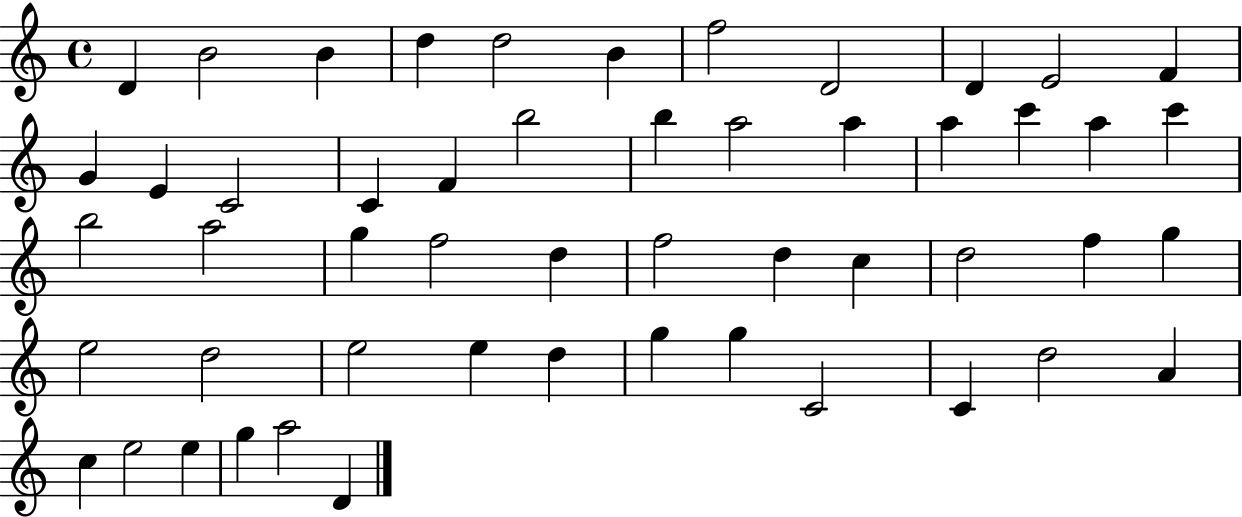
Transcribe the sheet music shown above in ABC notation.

X:1
T:
M:C
L:1/8
K:C
D2 B4 B2 | d2 d4 B2 | f4 D4 | D2 E4 F2 |
G2 E2 C4 | C2 F2 b4 | b2 a4 a2 | a2 c'2 a2 c'2 |
b4 a4 | g2 f4 d2 | f4 d2 c2 | d4 f2 g2 |
e4 d4 | e4 e2 d2 | g2 g2 C4 | C2 d4 A2 |
c2 e4 e2 | g2 a4 D2 |]